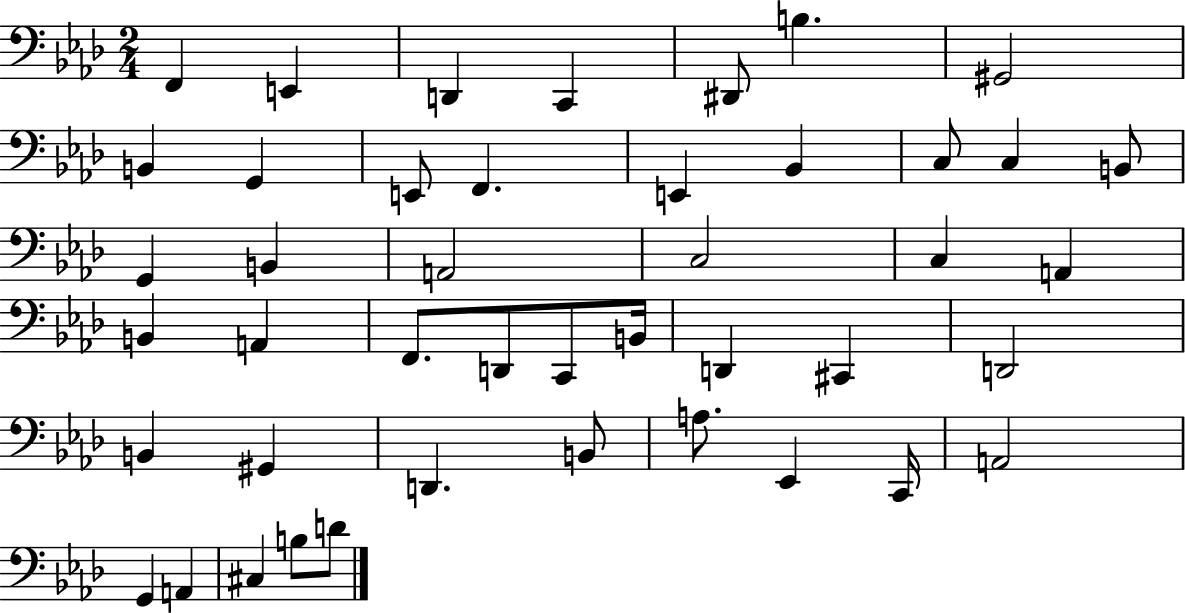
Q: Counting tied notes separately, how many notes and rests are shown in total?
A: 44